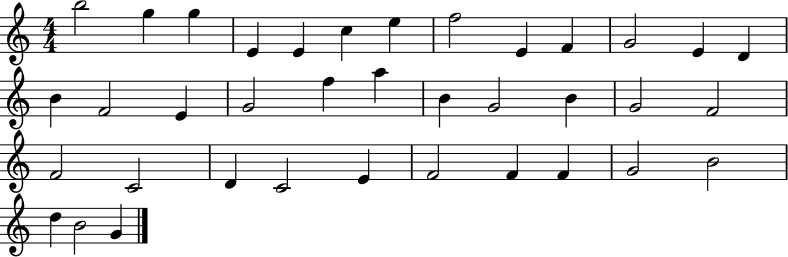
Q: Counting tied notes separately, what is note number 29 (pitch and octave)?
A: E4